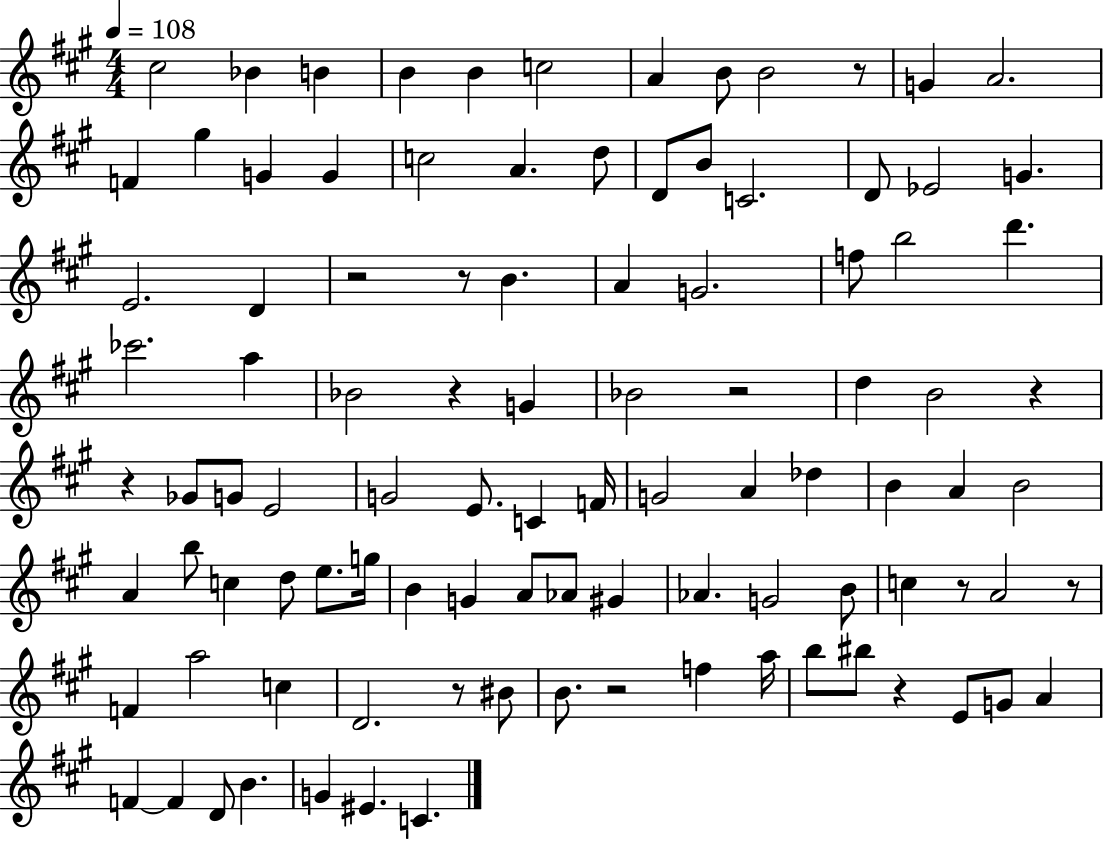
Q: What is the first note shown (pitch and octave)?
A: C#5